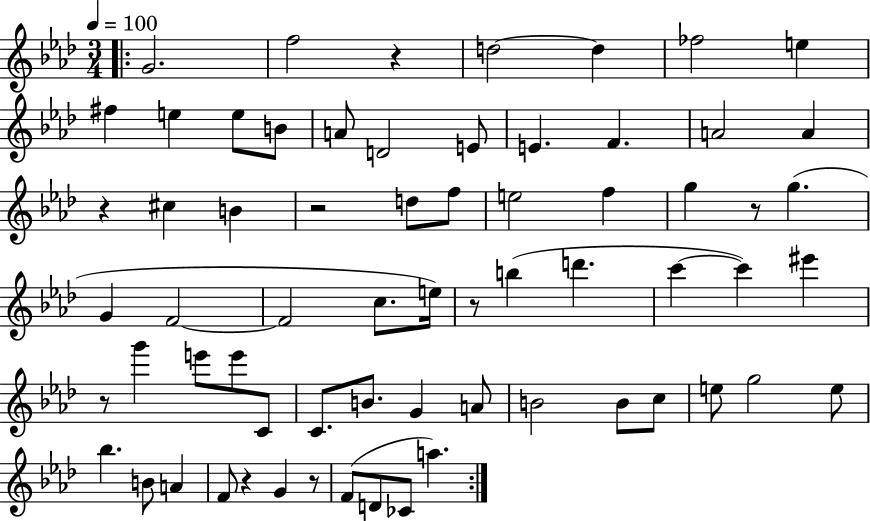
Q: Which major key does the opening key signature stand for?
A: Ab major